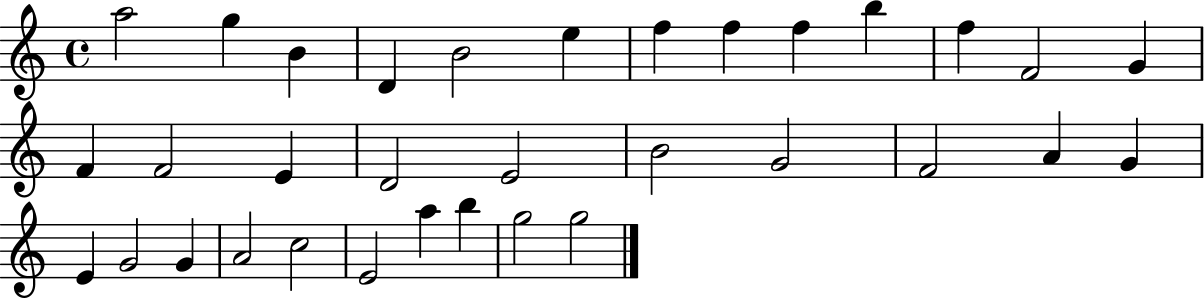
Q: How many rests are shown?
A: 0